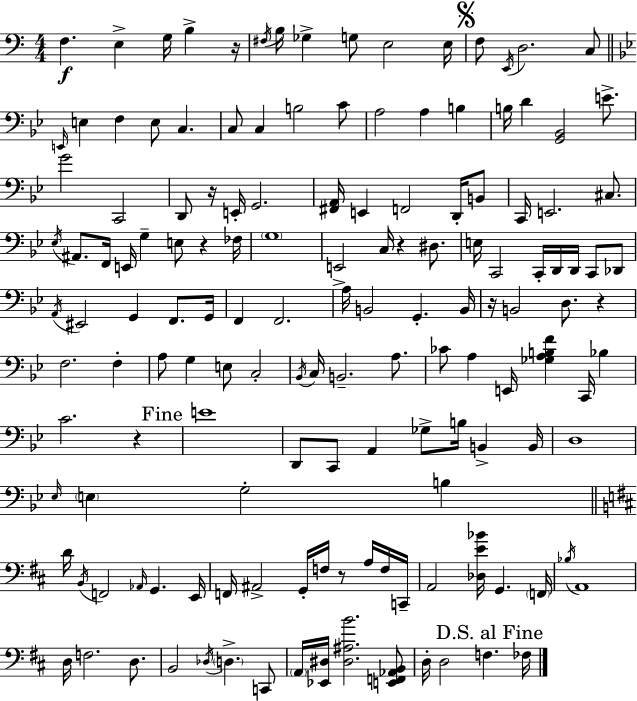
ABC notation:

X:1
T:
M:4/4
L:1/8
K:Am clef=bass
!f!F,3 !accent!E,2 G,/2 !accent!B,2 z/2 | {/^F,/2} B,/2 !accent!_G,2 =G, E,4 E,/2 !segno!| F, {/E,,/2} D,6 C, ||
K:Bb clef=bass
{=E,,/2} =E,2 F,2 =E, C,3 | C, C,2 =B,4 C | A,4 A,2 =B,2 | =B,/2 D2 [G,,_B,,]4 !accent!=E3/2 |
G4 C,,4 | D,, z/2 .=E,,/2 G,,6 | [^F,,A,,]/2 =E,,2 =F,,4 .D,,/2 =B,, | C,,/2 =E,,6 ^C,3/2 |
{/E,/2} ^A,,3/2 F,,/2 =E,,/2 !tenuto!G,2 =E, z2 _F,/2 | G,8 | !accent!=E,,4 C,/2 z2 ^D,3/2 | =E,/2 C,,4 .C,,/2 D,,/2 D,,/2 C,, _D,, |
{/A,,/2} ^E,,4 G,,2 F,,3/2 G,,/2 | F,,2 F,,6 | A,/2 =B,,4 .G,,3 =B,,/2 | z/2 =B,,4 D,3/2 z2 |
F,6 .F,2 | A, G,2 =E, .C,4 | {/B,,/2} C,/2 !tenuto!=B,,6 A,3/2 | _C A,2 =E,,/2 [_G,A,=B,F]2 =C,,/2 _B,2 |
C6 z2 "^Fine"| =E8 | D,, C,, A,,2 !accent!_G, =B,/2 !accent!=B,,2 =B,,/2 | D,8 |
{E,/2} =E,2 .G,4 =B,2 ||
K:D clef=bass
D/2 {/B,,/2} =F,,4 {_A,,/2} G,,3 E,,/2 | =F,,/2 !accent!^A,,4 .G,,/2 =F,/2 z =A,/2 =F,/2 !tenuto!=C,,/2 | A,,4 [_D,E_B]/2 G,,3 =F,,/2 | {/_B,/2} A,,8 |
D,/2 =F,6 D,3/2 | B,,4 {/_D,/2} !accent!=D,3 =C,, | A,,/2 [_E,,^D,]/2 [^D,^A,B]6 [=E,,=F,,_A,,B,,] | .D,/2 D,4 =F,3 _F,/2 "^D.S. al Fine"|]